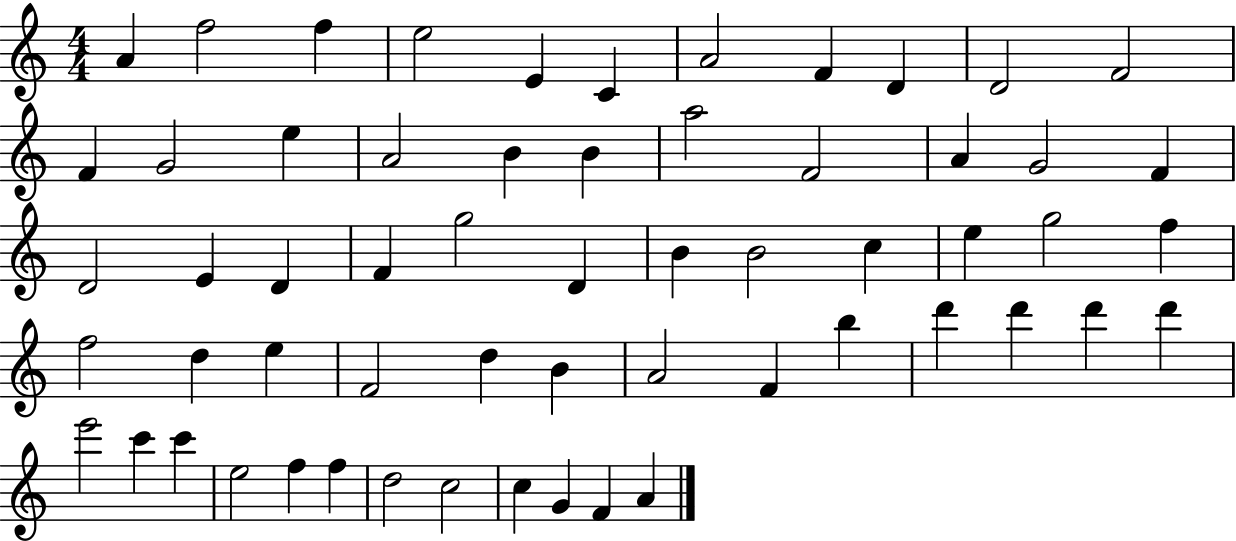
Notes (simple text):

A4/q F5/h F5/q E5/h E4/q C4/q A4/h F4/q D4/q D4/h F4/h F4/q G4/h E5/q A4/h B4/q B4/q A5/h F4/h A4/q G4/h F4/q D4/h E4/q D4/q F4/q G5/h D4/q B4/q B4/h C5/q E5/q G5/h F5/q F5/h D5/q E5/q F4/h D5/q B4/q A4/h F4/q B5/q D6/q D6/q D6/q D6/q E6/h C6/q C6/q E5/h F5/q F5/q D5/h C5/h C5/q G4/q F4/q A4/q